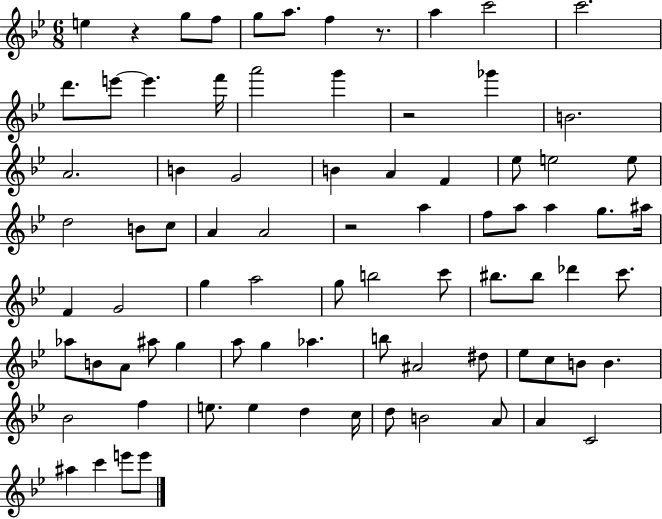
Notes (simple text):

E5/q R/q G5/e F5/e G5/e A5/e. F5/q R/e. A5/q C6/h C6/h. D6/e. E6/e E6/q. F6/s A6/h G6/q R/h Gb6/q B4/h. A4/h. B4/q G4/h B4/q A4/q F4/q Eb5/e E5/h E5/e D5/h B4/e C5/e A4/q A4/h R/h A5/q F5/e A5/e A5/q G5/e. A#5/s F4/q G4/h G5/q A5/h G5/e B5/h C6/e B#5/e. B#5/e Db6/q C6/e. Ab5/e B4/e A4/e A#5/e G5/q A5/e G5/q Ab5/q. B5/e A#4/h D#5/e Eb5/e C5/e B4/e B4/q. Bb4/h F5/q E5/e. E5/q D5/q C5/s D5/e B4/h A4/e A4/q C4/h A#5/q C6/q E6/e E6/e